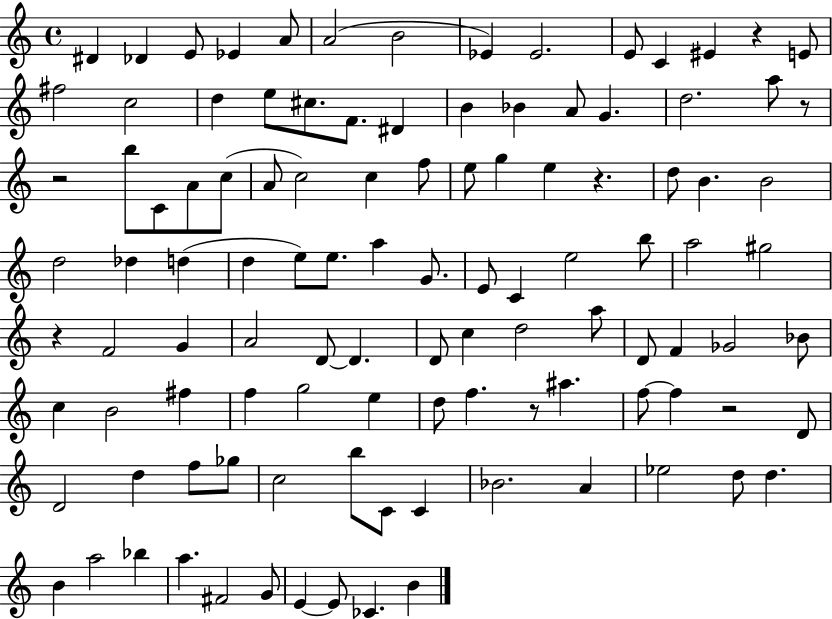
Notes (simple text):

D#4/q Db4/q E4/e Eb4/q A4/e A4/h B4/h Eb4/q Eb4/h. E4/e C4/q E#4/q R/q E4/e F#5/h C5/h D5/q E5/e C#5/e. F4/e. D#4/q B4/q Bb4/q A4/e G4/q. D5/h. A5/e R/e R/h B5/e C4/e A4/e C5/e A4/e C5/h C5/q F5/e E5/e G5/q E5/q R/q. D5/e B4/q. B4/h D5/h Db5/q D5/q D5/q E5/e E5/e. A5/q G4/e. E4/e C4/q E5/h B5/e A5/h G#5/h R/q F4/h G4/q A4/h D4/e D4/q. D4/e C5/q D5/h A5/e D4/e F4/q Gb4/h Bb4/e C5/q B4/h F#5/q F5/q G5/h E5/q D5/e F5/q. R/e A#5/q. F5/e F5/q R/h D4/e D4/h D5/q F5/e Gb5/e C5/h B5/e C4/e C4/q Bb4/h. A4/q Eb5/h D5/e D5/q. B4/q A5/h Bb5/q A5/q. F#4/h G4/e E4/q E4/e Cb4/q. B4/q